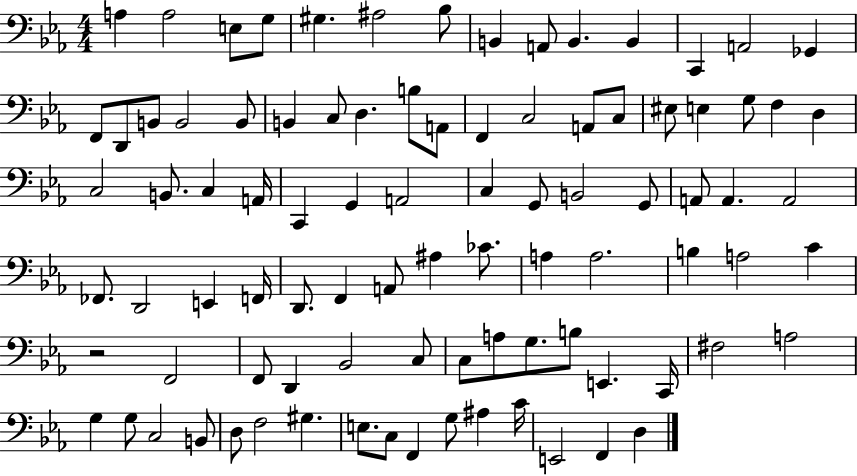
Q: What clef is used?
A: bass